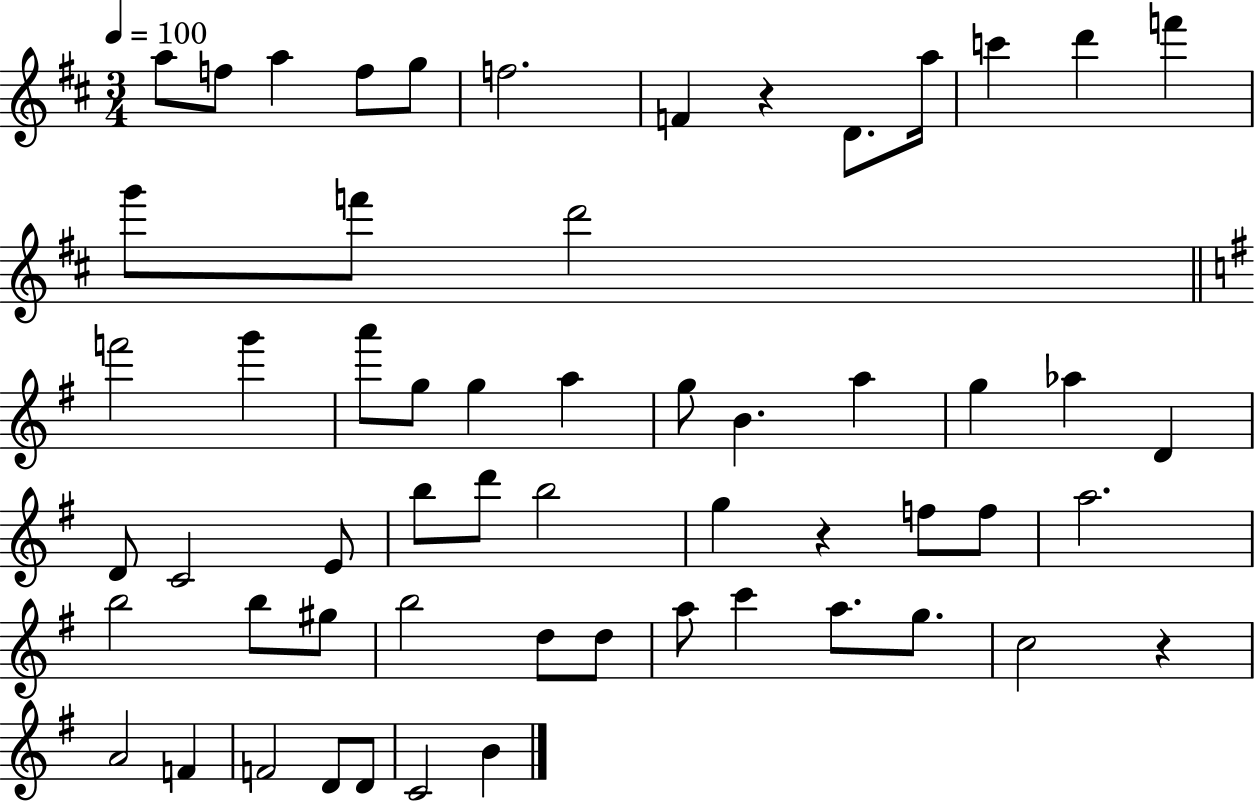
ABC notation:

X:1
T:
M:3/4
L:1/8
Q:1/4=100
K:D
a =f a2 =f g | =f6 | =F2 z2 D3/2 a/2 | =c'2 d'2 =f'2 |
g' =f' d'4 ||
K:Em
=f'4 g'2 | a' g g2 a2 | g B3 a2 | g2 _a2 D2 |
D C4 E | b d' b4 | g2 z2 =f =f | a6 |
b4 b ^g | b4 d d | a c'2 a3/2 g3/2 | c4 z2 |
A4 =F2 | =F4 D D | C4 B2 |]